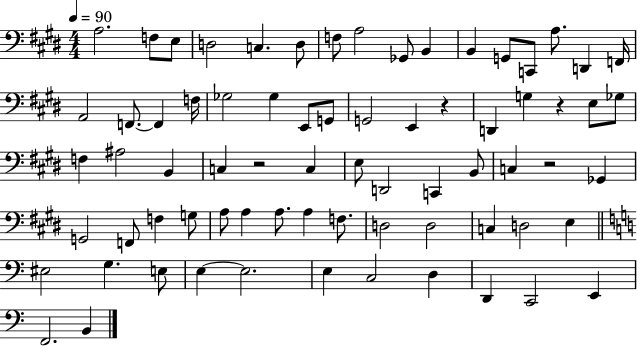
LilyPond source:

{
  \clef bass
  \numericTimeSignature
  \time 4/4
  \key e \major
  \tempo 4 = 90
  a2. f8 e8 | d2 c4. d8 | f8 a2 ges,8 b,4 | b,4 g,8 c,8 a8. d,4 f,16 | \break a,2 f,8.~ f,4 f16 | ges2 ges4 e,8 g,8 | g,2 e,4 r4 | d,4 g4 r4 e8 ges8 | \break f4 ais2 b,4 | c4 r2 c4 | e8 d,2 c,4 b,8 | c4 r2 ges,4 | \break g,2 f,8 f4 g8 | a8 a4 a8. a4 f8. | d2 d2 | c4 d2 e4 | \break \bar "||" \break \key c \major eis2 g4. e8 | e4~ e2. | e4 c2 d4 | d,4 c,2 e,4 | \break f,2. b,4 | \bar "|."
}